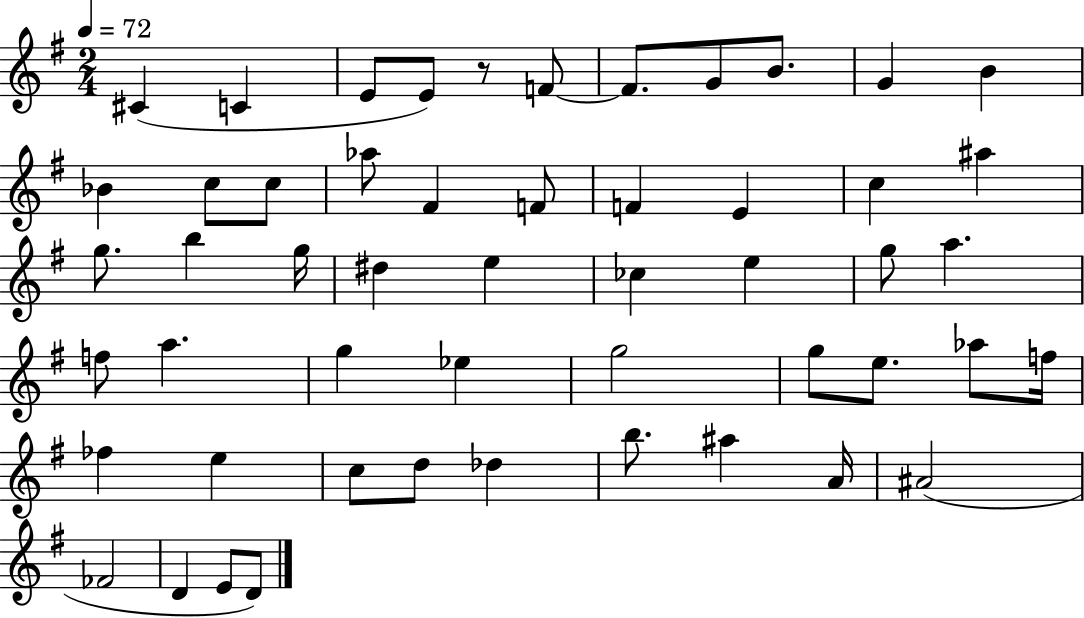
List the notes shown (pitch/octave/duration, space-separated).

C#4/q C4/q E4/e E4/e R/e F4/e F4/e. G4/e B4/e. G4/q B4/q Bb4/q C5/e C5/e Ab5/e F#4/q F4/e F4/q E4/q C5/q A#5/q G5/e. B5/q G5/s D#5/q E5/q Cb5/q E5/q G5/e A5/q. F5/e A5/q. G5/q Eb5/q G5/h G5/e E5/e. Ab5/e F5/s Fb5/q E5/q C5/e D5/e Db5/q B5/e. A#5/q A4/s A#4/h Fb4/h D4/q E4/e D4/e